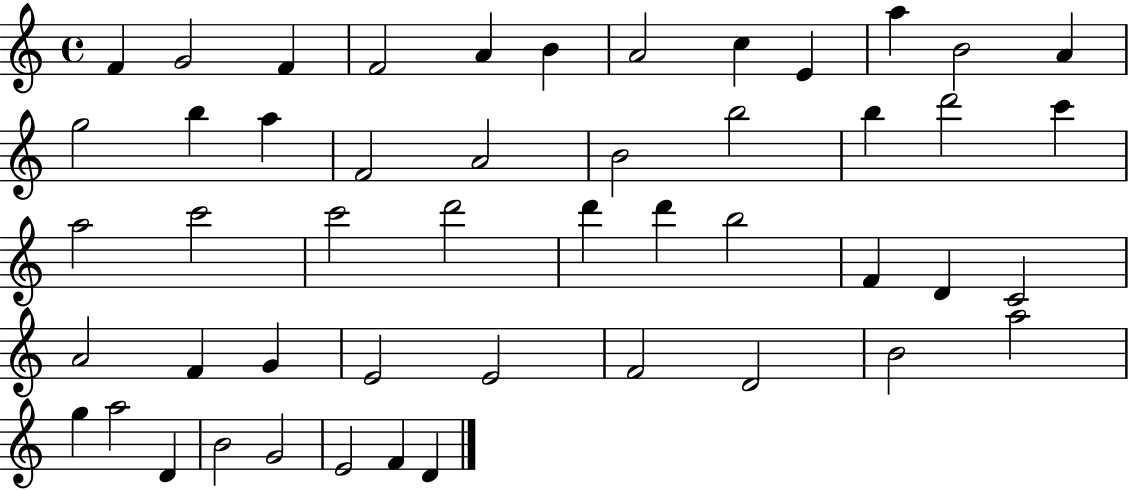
F4/q G4/h F4/q F4/h A4/q B4/q A4/h C5/q E4/q A5/q B4/h A4/q G5/h B5/q A5/q F4/h A4/h B4/h B5/h B5/q D6/h C6/q A5/h C6/h C6/h D6/h D6/q D6/q B5/h F4/q D4/q C4/h A4/h F4/q G4/q E4/h E4/h F4/h D4/h B4/h A5/h G5/q A5/h D4/q B4/h G4/h E4/h F4/q D4/q